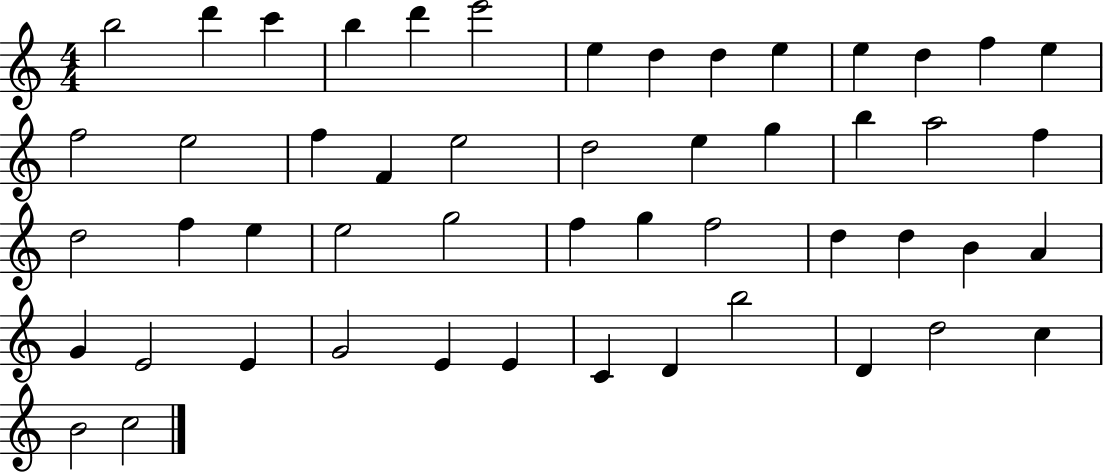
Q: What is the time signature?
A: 4/4